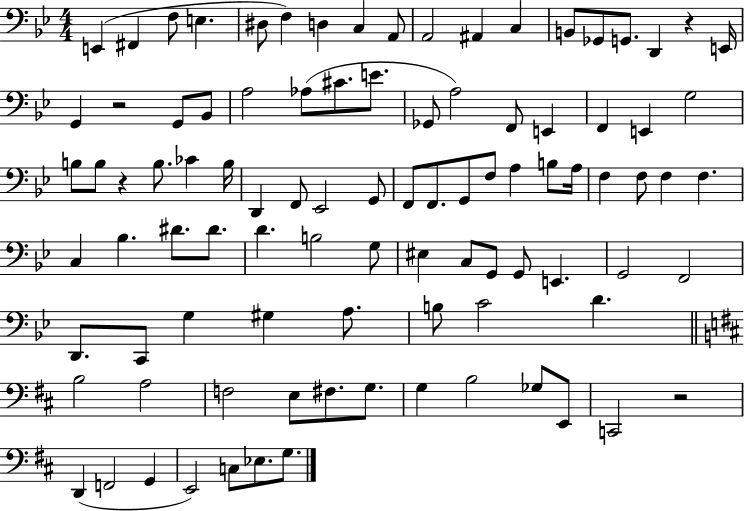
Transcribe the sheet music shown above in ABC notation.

X:1
T:
M:4/4
L:1/8
K:Bb clef=bass
(=E,,2 ^F,,2 =F, =E,3 | ^D, F,2) =D,2 C,2 A,, | A,,4 ^A,,2 C,2 | =B,, _G,, =G,,3/2 D,,2 z2 =E,,/2 |
G,,2 z4 G,, B,, | A,4 (_A, ^C3/2 =E3/2 | _G,, A,4) F,, =E,,2 | F,,2 =E,,2 G,4 |
=B, =B, z2 =B,3/2 _C2 =B,/2 | D,,2 F,, E,,4 G,, | F,, F,,3/2 G,, F, A,2 =B, A,/2 | F,2 F, F,2 F,3 |
C,2 B,3 ^D3/2 ^D3/2 | D3 =B,4 G, | ^E,2 C, G,, G,, =E,,3 | G,,4 F,,4 |
D,,3/2 C,, G,2 ^G,2 A,3/2 | =B, C4 D3 ||
K:D clef=bass
B,4 A,4 | =F,4 E, ^F,3/2 G,3/2 | G,2 B,4 _G, E,, | =C,,4 z4 |
(D,,2 =F,,4 G,,2 | E,,4) =C, _E,3/2 G,3/2 |]